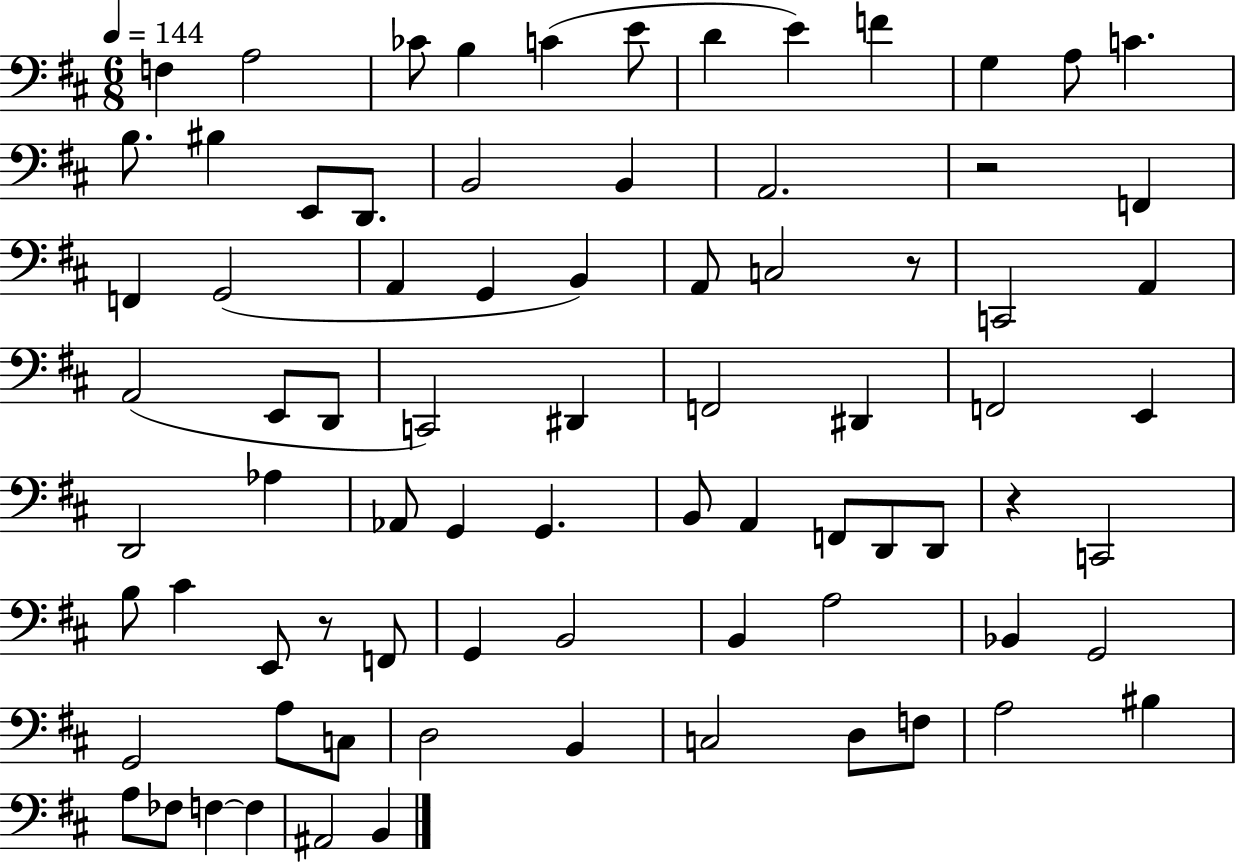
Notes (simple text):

F3/q A3/h Cb4/e B3/q C4/q E4/e D4/q E4/q F4/q G3/q A3/e C4/q. B3/e. B#3/q E2/e D2/e. B2/h B2/q A2/h. R/h F2/q F2/q G2/h A2/q G2/q B2/q A2/e C3/h R/e C2/h A2/q A2/h E2/e D2/e C2/h D#2/q F2/h D#2/q F2/h E2/q D2/h Ab3/q Ab2/e G2/q G2/q. B2/e A2/q F2/e D2/e D2/e R/q C2/h B3/e C#4/q E2/e R/e F2/e G2/q B2/h B2/q A3/h Bb2/q G2/h G2/h A3/e C3/e D3/h B2/q C3/h D3/e F3/e A3/h B#3/q A3/e Fb3/e F3/q F3/q A#2/h B2/q